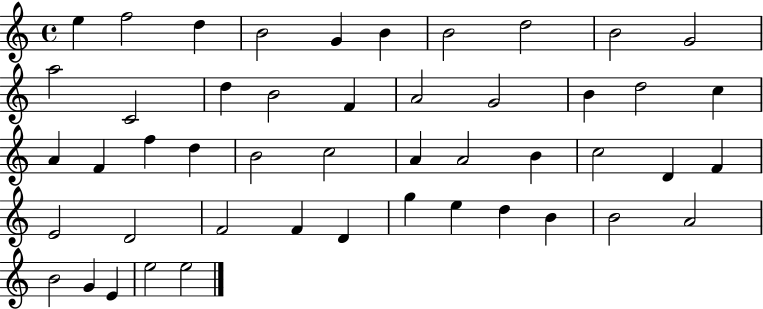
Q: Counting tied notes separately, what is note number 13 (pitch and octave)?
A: D5